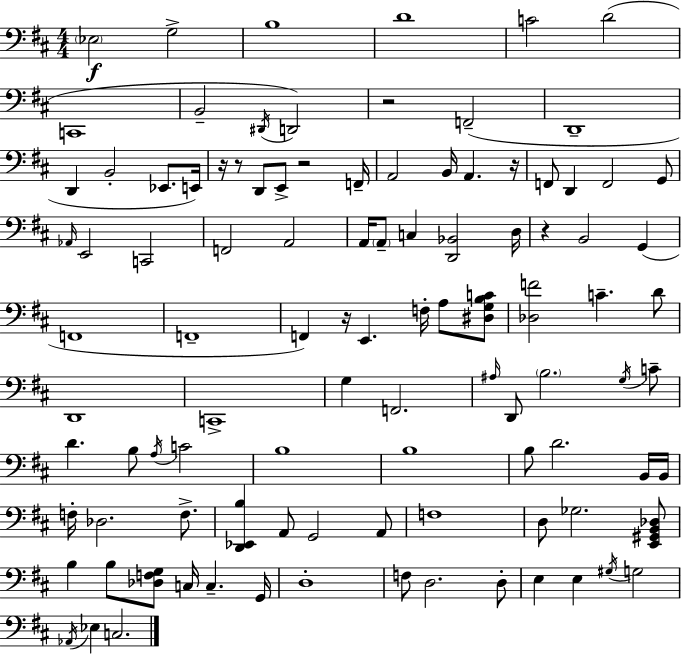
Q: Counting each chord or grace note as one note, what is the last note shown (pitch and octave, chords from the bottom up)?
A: C3